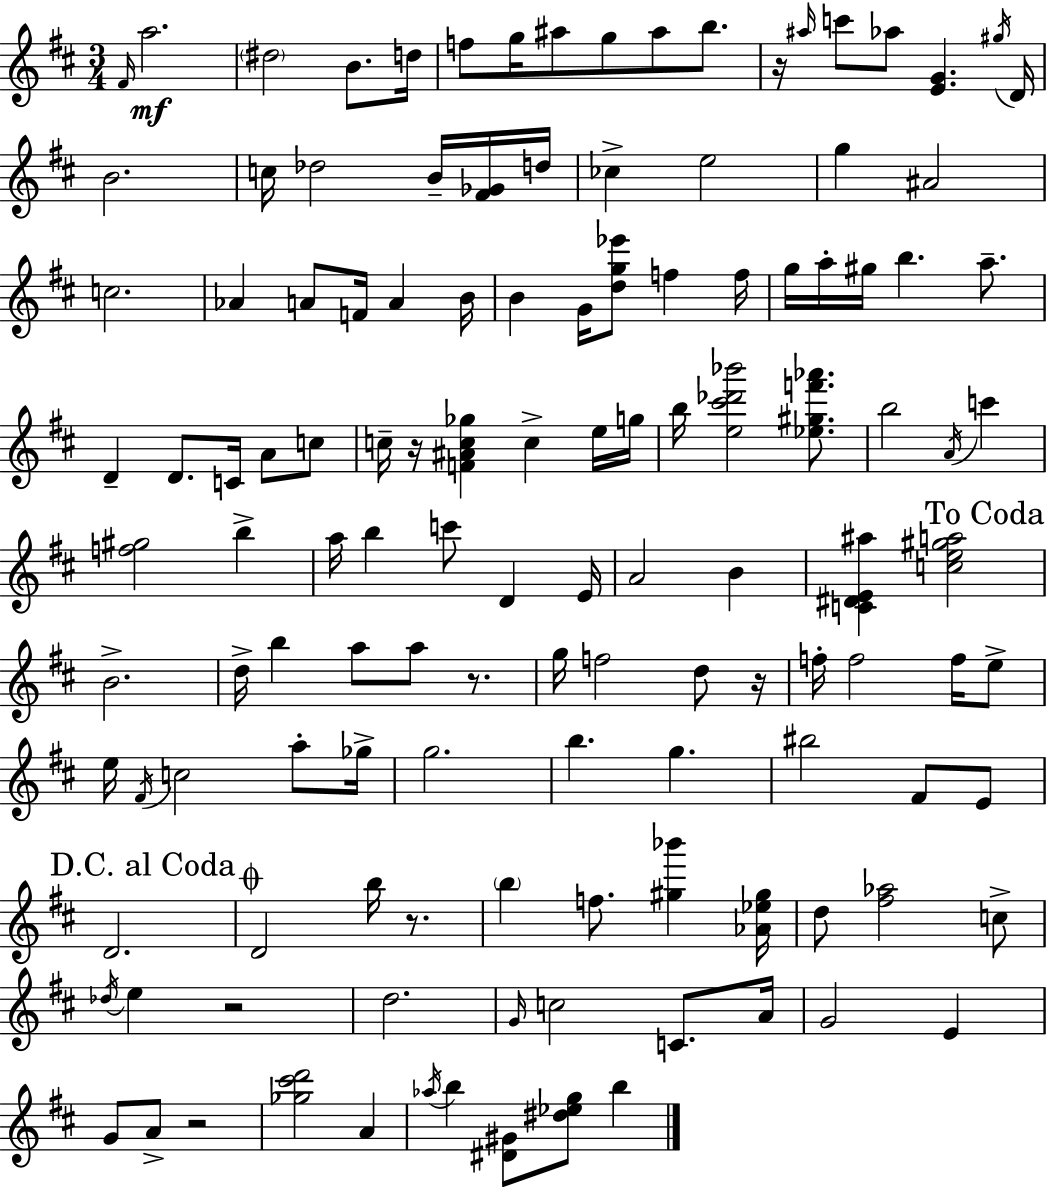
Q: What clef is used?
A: treble